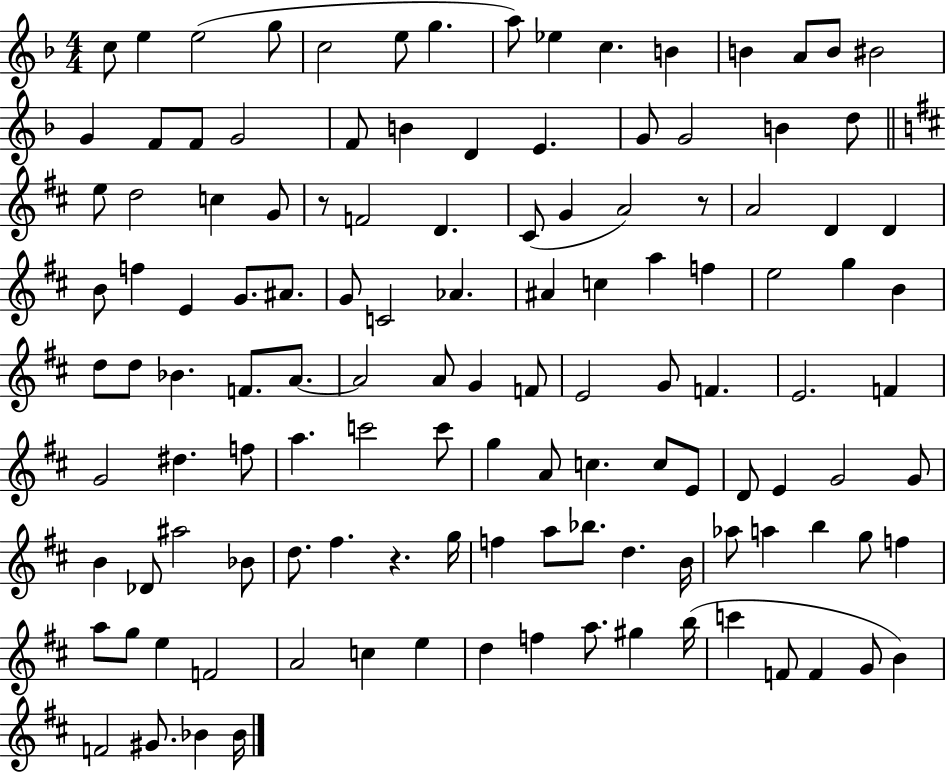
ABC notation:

X:1
T:
M:4/4
L:1/8
K:F
c e2 (e4 g | c4 e g3 | a) _e2 c3 =B2 | =B2 A =B ^B4 |
G2 F F G4 | F =B2 D2 E3 | G G4 =B2 d ||
K:D
e d4 =c2 G | z =F4 D3 | (C G2 A4) z | A4 D2 D2 |
B =f2 E2 G3/2 ^A3/2 | G =C4 _A3 | ^A2 =c2 =a2 =f2 | e4 g2 B2 |
d d _B3 =F3/2 A3/2- | A4 A G2 =F | E4 G =F3 | E6 =F2 |
G4 ^d3 =f | a3 =c'4 =c' | g2 A =c3 =c E | D E2 G4 G |
B2 _D ^a4 _B | d3/2 f3 z3 g/2 | =f2 a _b3/2 d3 =B/2 | _a =a2 b2 g =f2 |
a g e2 =F4 | A4 =c2 e2 | d2 =f2 a3/2 ^g2 (b/2 | =c'2 =F =F2 G B2) |
=F4 ^G3/2 _B2 _B/2 |]